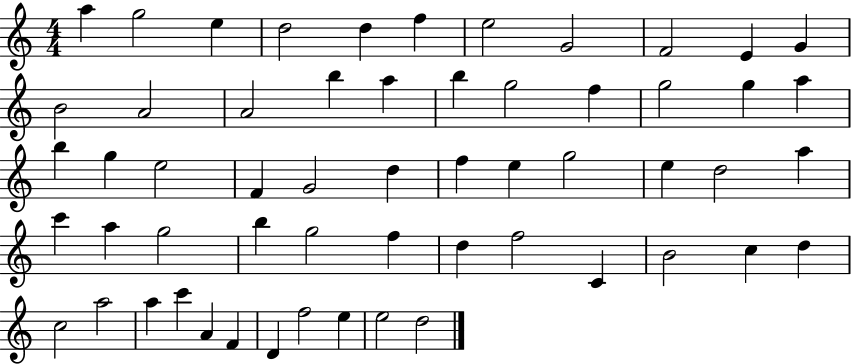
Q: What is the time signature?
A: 4/4